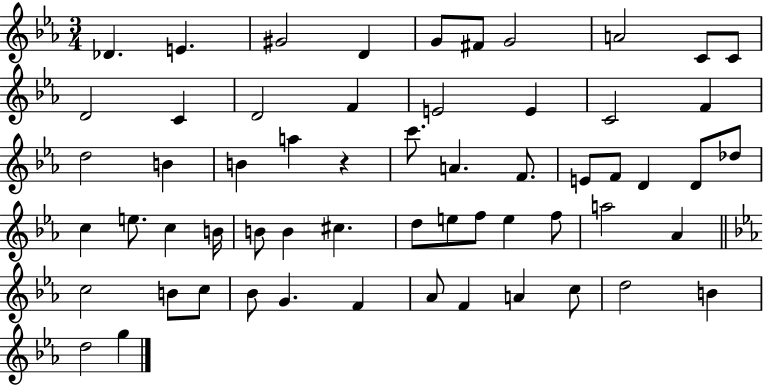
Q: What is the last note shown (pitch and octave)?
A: G5